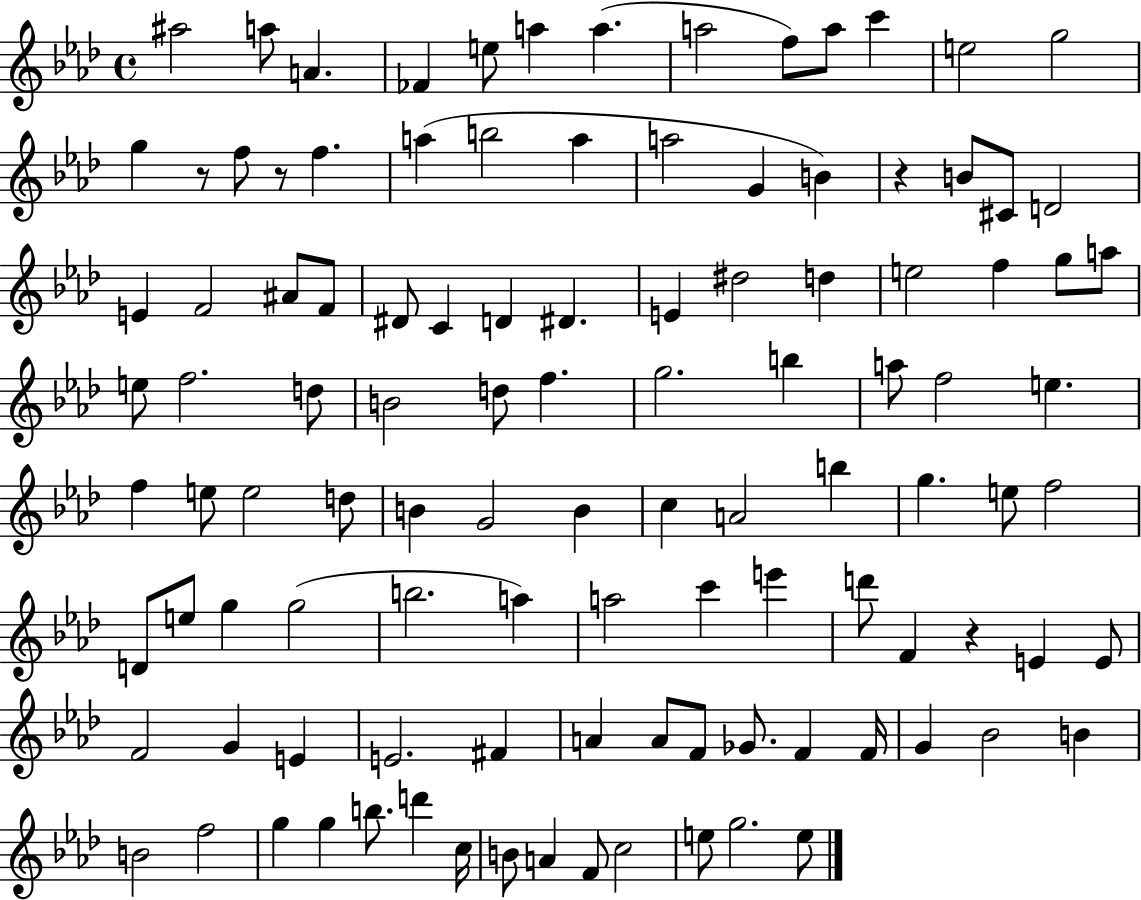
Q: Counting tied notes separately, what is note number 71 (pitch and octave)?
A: A5